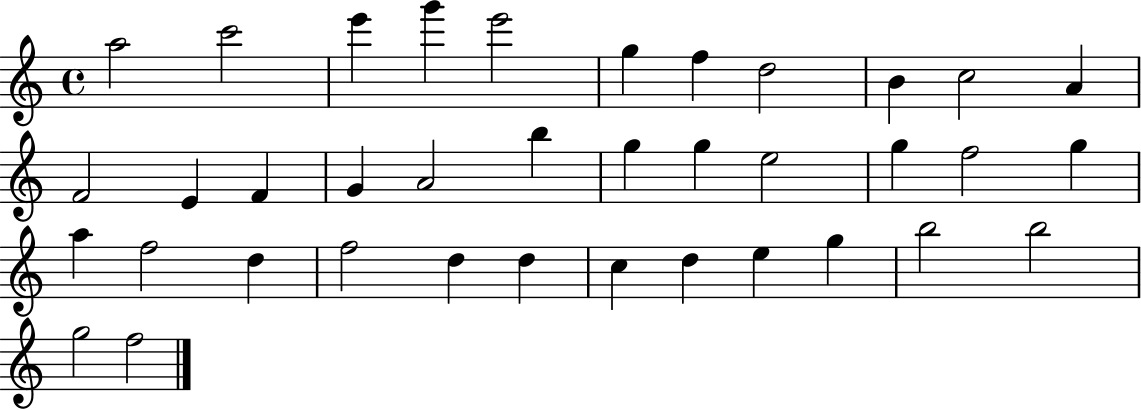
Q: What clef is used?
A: treble